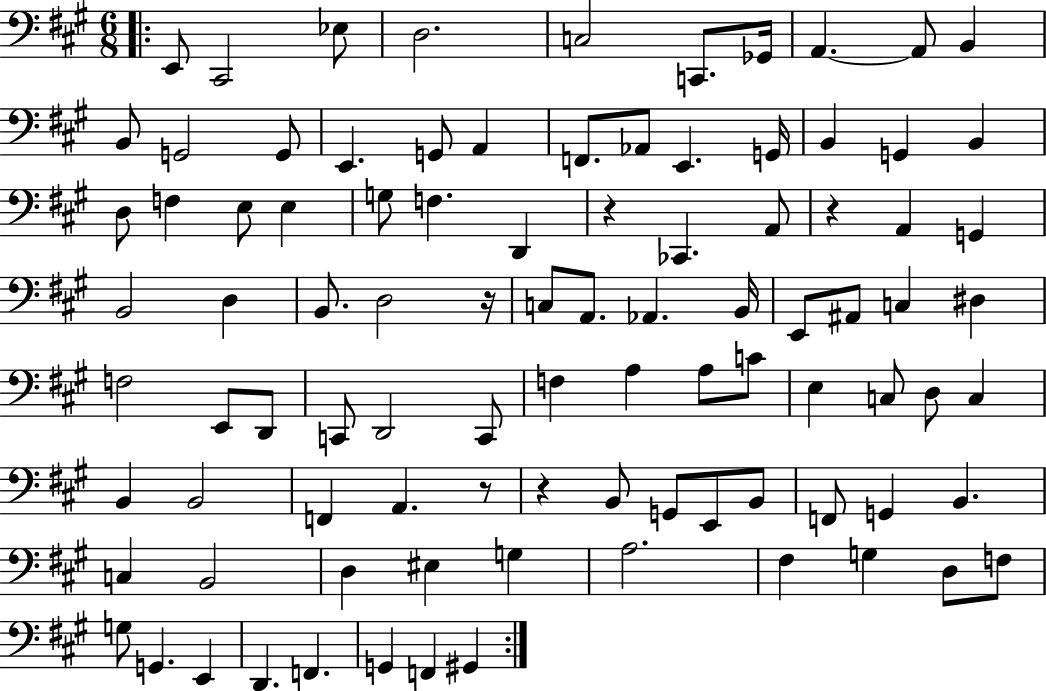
{
  \clef bass
  \numericTimeSignature
  \time 6/8
  \key a \major
  \repeat volta 2 { \bar ".|:" e,8 cis,2 ees8 | d2. | c2 c,8. ges,16 | a,4.~ a,8 b,4 | \break b,8 g,2 g,8 | e,4. g,8 a,4 | f,8. aes,8 e,4. g,16 | b,4 g,4 b,4 | \break d8 f4 e8 e4 | g8 f4. d,4 | r4 ces,4. a,8 | r4 a,4 g,4 | \break b,2 d4 | b,8. d2 r16 | c8 a,8. aes,4. b,16 | e,8 ais,8 c4 dis4 | \break f2 e,8 d,8 | c,8 d,2 c,8 | f4 a4 a8 c'8 | e4 c8 d8 c4 | \break b,4 b,2 | f,4 a,4. r8 | r4 b,8 g,8 e,8 b,8 | f,8 g,4 b,4. | \break c4 b,2 | d4 eis4 g4 | a2. | fis4 g4 d8 f8 | \break g8 g,4. e,4 | d,4. f,4. | g,4 f,4 gis,4 | }
}